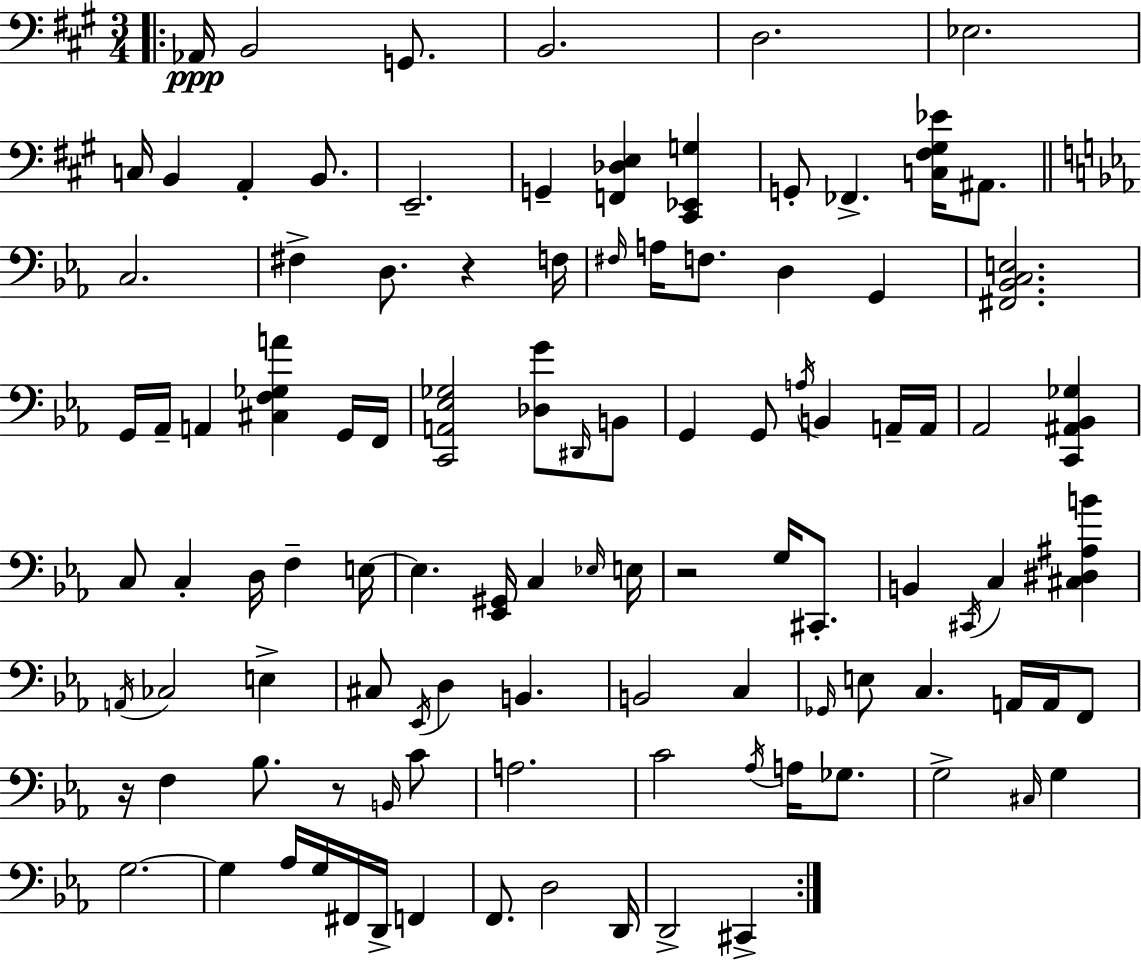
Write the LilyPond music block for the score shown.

{
  \clef bass
  \numericTimeSignature
  \time 3/4
  \key a \major
  \repeat volta 2 { \bar ".|:" aes,16\ppp b,2 g,8. | b,2. | d2. | ees2. | \break c16 b,4 a,4-. b,8. | e,2.-- | g,4-- <f, des e>4 <cis, ees, g>4 | g,8-. fes,4.-> <c fis gis ees'>16 ais,8. | \break \bar "||" \break \key ees \major c2. | fis4-> d8. r4 f16 | \grace { fis16 } a16 f8. d4 g,4 | <fis, bes, c e>2. | \break g,16 aes,16-- a,4 <cis f ges a'>4 g,16 f,16 | <c, a, ees ges>2 <des g'>8 \grace { dis,16 } b,8 | g,4 g,8 \acciaccatura { a16 } b,4 a,16-- a,16 | aes,2 <c, ais, bes, ges>4 | \break c8 c4-. d16 f4-- e16~ | e4. <ees, gis,>16 c4 \grace { ees16 } e16 | r2 g16 cis,8.-. | b,4 \acciaccatura { cis,16 } c4 <cis dis ais b'>4 | \break \acciaccatura { a,16 } ces2 e4-> | cis8 \acciaccatura { ees,16 } d4 b,4. | b,2 c4 | \grace { ges,16 } e8 c4. a,16 a,16 f,8 | \break r16 f4 bes8. r8 \grace { b,16 } c'8 | a2. | c'2 \acciaccatura { aes16 } a16 ges8. | g2-> \grace { cis16 } g4 | \break g2.~ | g4 aes16 g16 fis,16 d,16-> f,4 | f,8. d2 d,16 | d,2-> cis,4-> | \break }
}